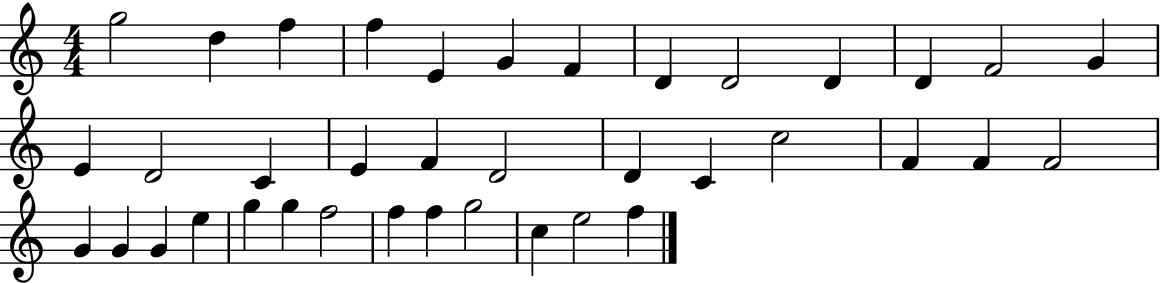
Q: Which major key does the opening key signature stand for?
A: C major